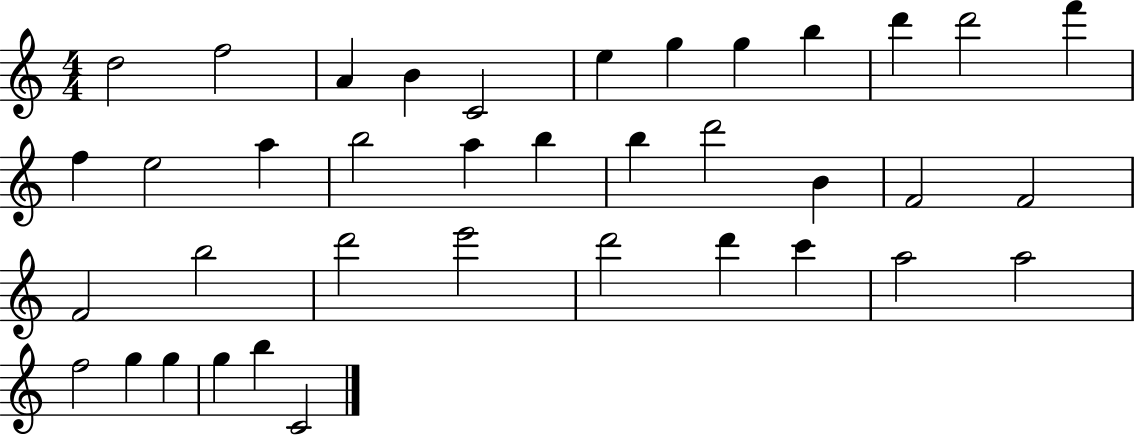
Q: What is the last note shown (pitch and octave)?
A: C4